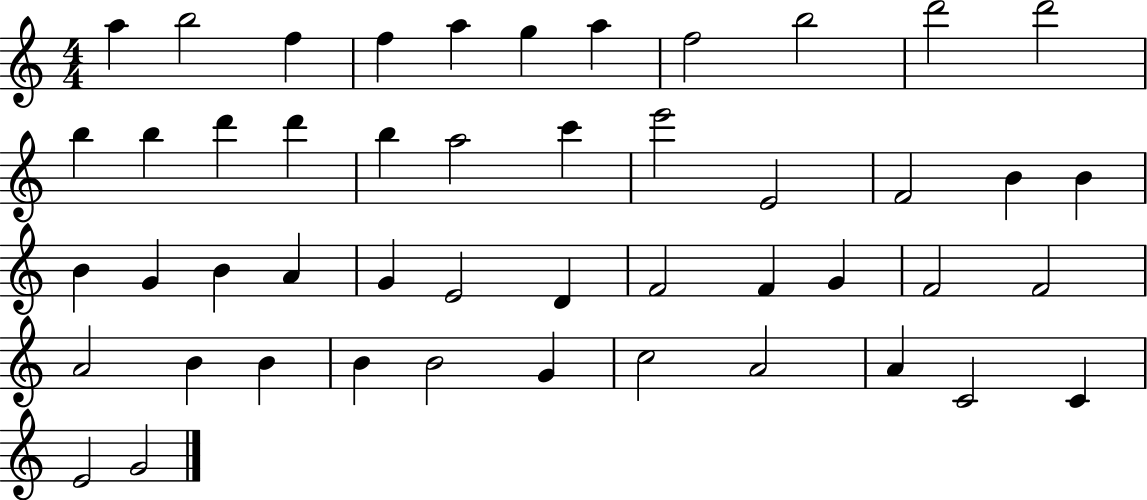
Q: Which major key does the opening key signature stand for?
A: C major